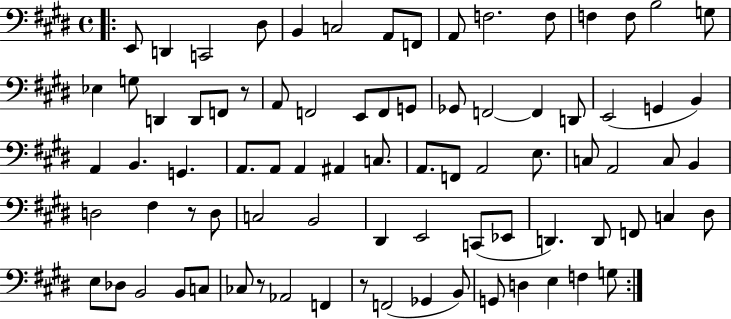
{
  \clef bass
  \time 4/4
  \defaultTimeSignature
  \key e \major
  \repeat volta 2 { \bar ".|:" e,8 d,4 c,2 dis8 | b,4 c2 a,8 f,8 | a,8 f2. f8 | f4 f8 b2 g8 | \break ees4 g8 d,4 d,8 f,8 r8 | a,8 f,2 e,8 f,8 g,8 | ges,8 f,2~ f,4 d,8 | e,2( g,4 b,4) | \break a,4 b,4. g,4. | a,8. a,8 a,4 ais,4 c8. | a,8. f,8 a,2 e8. | c8 a,2 c8 b,4 | \break d2 fis4 r8 d8 | c2 b,2 | dis,4 e,2 c,8( ees,8 | d,4.) d,8 f,8 c4 dis8 | \break e8 des8 b,2 b,8 c8 | ces8 r8 aes,2 f,4 | r8 f,2( ges,4 b,8) | g,8 d4 e4 f4 g8 | \break }
}